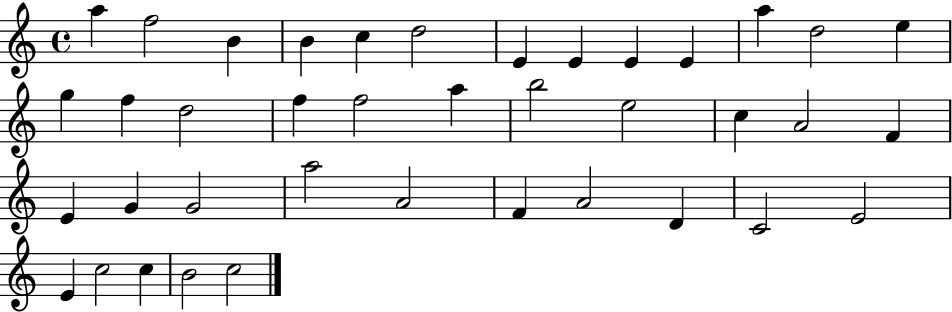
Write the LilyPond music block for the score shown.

{
  \clef treble
  \time 4/4
  \defaultTimeSignature
  \key c \major
  a''4 f''2 b'4 | b'4 c''4 d''2 | e'4 e'4 e'4 e'4 | a''4 d''2 e''4 | \break g''4 f''4 d''2 | f''4 f''2 a''4 | b''2 e''2 | c''4 a'2 f'4 | \break e'4 g'4 g'2 | a''2 a'2 | f'4 a'2 d'4 | c'2 e'2 | \break e'4 c''2 c''4 | b'2 c''2 | \bar "|."
}